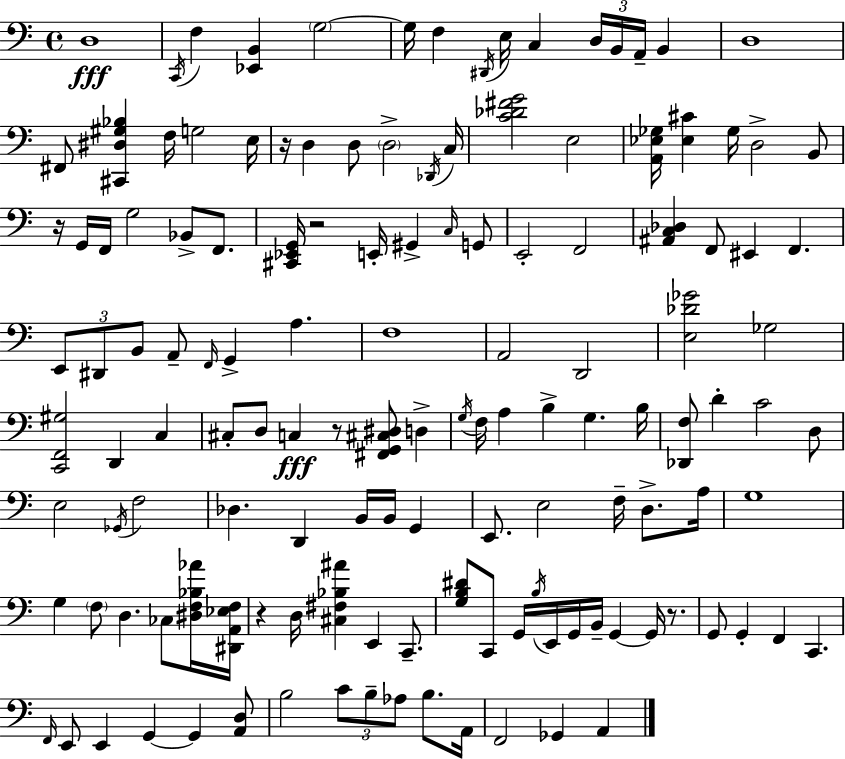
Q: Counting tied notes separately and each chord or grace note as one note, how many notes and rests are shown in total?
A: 136